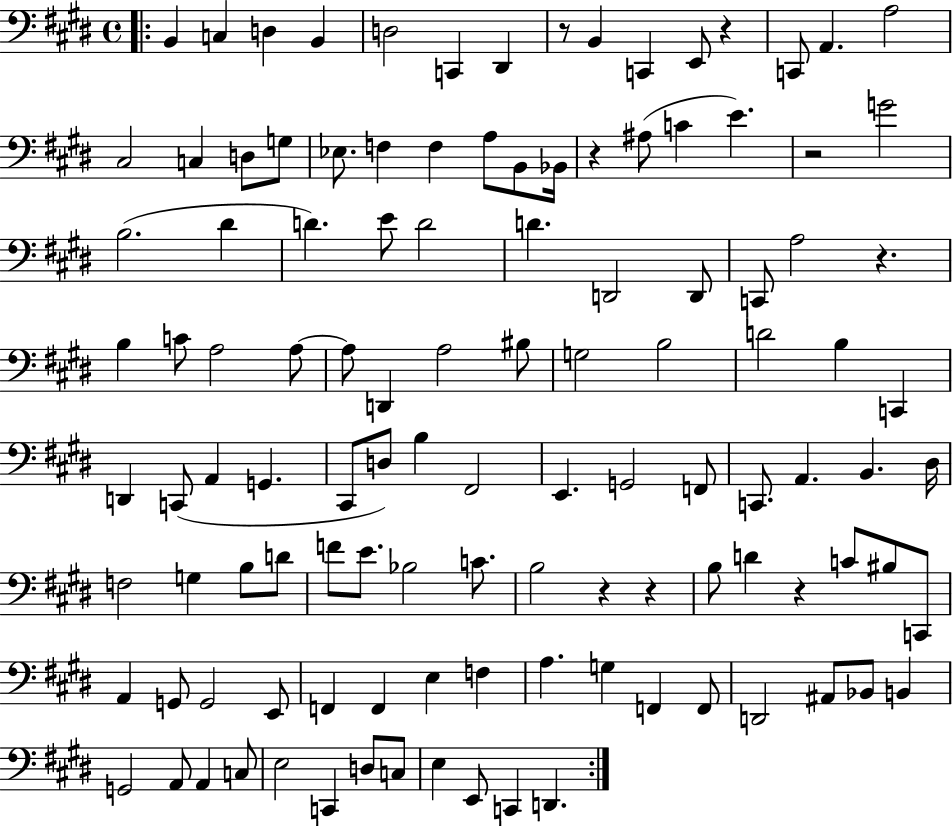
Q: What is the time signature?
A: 4/4